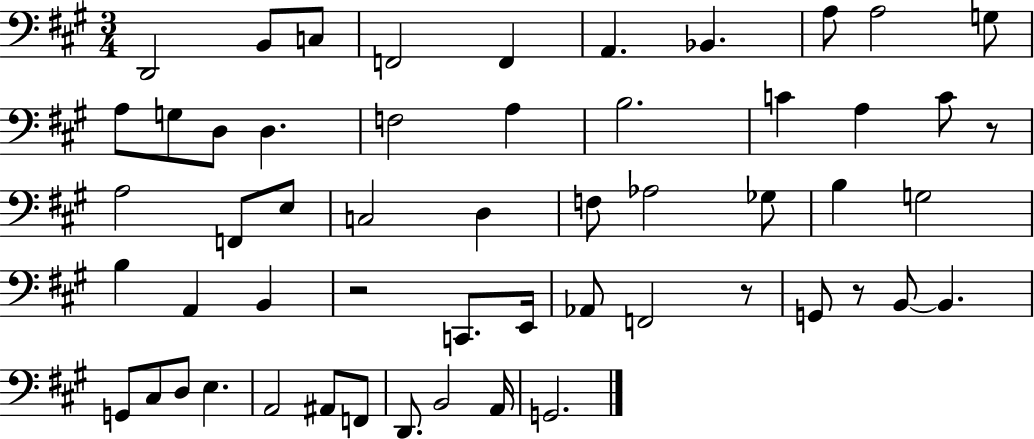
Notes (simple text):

D2/h B2/e C3/e F2/h F2/q A2/q. Bb2/q. A3/e A3/h G3/e A3/e G3/e D3/e D3/q. F3/h A3/q B3/h. C4/q A3/q C4/e R/e A3/h F2/e E3/e C3/h D3/q F3/e Ab3/h Gb3/e B3/q G3/h B3/q A2/q B2/q R/h C2/e. E2/s Ab2/e F2/h R/e G2/e R/e B2/e B2/q. G2/e C#3/e D3/e E3/q. A2/h A#2/e F2/e D2/e. B2/h A2/s G2/h.